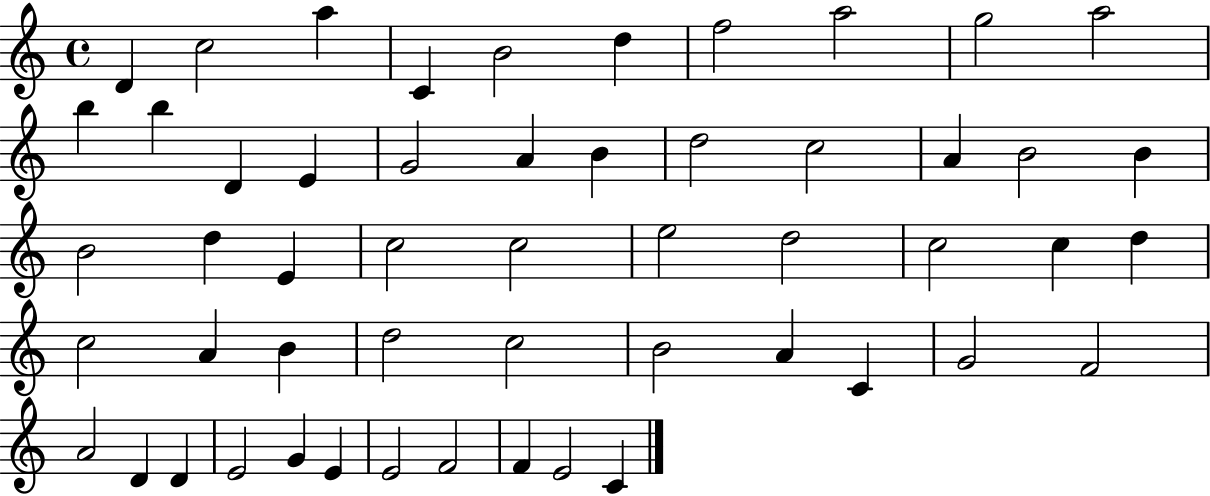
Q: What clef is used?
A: treble